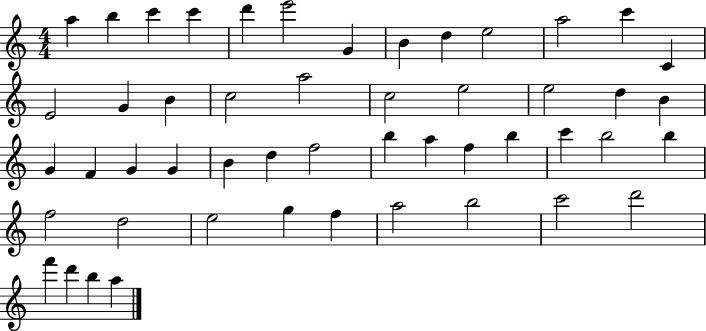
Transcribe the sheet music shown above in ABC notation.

X:1
T:
M:4/4
L:1/8
K:C
a2 b2 c'2 c'2 | d'2 e'4 G2 | B2 d2 e4 | a4 c'2 C2 |
E4 G2 B2 | c4 a4 | c4 e4 | e4 d2 B2 |
G2 F2 G2 G2 | B2 d2 f4 | b2 a2 f2 b2 | c'2 b4 b2 |
f4 d4 | e4 g2 f2 | a4 b4 | c'4 d'4 |
f'2 d'2 b2 a2 |]